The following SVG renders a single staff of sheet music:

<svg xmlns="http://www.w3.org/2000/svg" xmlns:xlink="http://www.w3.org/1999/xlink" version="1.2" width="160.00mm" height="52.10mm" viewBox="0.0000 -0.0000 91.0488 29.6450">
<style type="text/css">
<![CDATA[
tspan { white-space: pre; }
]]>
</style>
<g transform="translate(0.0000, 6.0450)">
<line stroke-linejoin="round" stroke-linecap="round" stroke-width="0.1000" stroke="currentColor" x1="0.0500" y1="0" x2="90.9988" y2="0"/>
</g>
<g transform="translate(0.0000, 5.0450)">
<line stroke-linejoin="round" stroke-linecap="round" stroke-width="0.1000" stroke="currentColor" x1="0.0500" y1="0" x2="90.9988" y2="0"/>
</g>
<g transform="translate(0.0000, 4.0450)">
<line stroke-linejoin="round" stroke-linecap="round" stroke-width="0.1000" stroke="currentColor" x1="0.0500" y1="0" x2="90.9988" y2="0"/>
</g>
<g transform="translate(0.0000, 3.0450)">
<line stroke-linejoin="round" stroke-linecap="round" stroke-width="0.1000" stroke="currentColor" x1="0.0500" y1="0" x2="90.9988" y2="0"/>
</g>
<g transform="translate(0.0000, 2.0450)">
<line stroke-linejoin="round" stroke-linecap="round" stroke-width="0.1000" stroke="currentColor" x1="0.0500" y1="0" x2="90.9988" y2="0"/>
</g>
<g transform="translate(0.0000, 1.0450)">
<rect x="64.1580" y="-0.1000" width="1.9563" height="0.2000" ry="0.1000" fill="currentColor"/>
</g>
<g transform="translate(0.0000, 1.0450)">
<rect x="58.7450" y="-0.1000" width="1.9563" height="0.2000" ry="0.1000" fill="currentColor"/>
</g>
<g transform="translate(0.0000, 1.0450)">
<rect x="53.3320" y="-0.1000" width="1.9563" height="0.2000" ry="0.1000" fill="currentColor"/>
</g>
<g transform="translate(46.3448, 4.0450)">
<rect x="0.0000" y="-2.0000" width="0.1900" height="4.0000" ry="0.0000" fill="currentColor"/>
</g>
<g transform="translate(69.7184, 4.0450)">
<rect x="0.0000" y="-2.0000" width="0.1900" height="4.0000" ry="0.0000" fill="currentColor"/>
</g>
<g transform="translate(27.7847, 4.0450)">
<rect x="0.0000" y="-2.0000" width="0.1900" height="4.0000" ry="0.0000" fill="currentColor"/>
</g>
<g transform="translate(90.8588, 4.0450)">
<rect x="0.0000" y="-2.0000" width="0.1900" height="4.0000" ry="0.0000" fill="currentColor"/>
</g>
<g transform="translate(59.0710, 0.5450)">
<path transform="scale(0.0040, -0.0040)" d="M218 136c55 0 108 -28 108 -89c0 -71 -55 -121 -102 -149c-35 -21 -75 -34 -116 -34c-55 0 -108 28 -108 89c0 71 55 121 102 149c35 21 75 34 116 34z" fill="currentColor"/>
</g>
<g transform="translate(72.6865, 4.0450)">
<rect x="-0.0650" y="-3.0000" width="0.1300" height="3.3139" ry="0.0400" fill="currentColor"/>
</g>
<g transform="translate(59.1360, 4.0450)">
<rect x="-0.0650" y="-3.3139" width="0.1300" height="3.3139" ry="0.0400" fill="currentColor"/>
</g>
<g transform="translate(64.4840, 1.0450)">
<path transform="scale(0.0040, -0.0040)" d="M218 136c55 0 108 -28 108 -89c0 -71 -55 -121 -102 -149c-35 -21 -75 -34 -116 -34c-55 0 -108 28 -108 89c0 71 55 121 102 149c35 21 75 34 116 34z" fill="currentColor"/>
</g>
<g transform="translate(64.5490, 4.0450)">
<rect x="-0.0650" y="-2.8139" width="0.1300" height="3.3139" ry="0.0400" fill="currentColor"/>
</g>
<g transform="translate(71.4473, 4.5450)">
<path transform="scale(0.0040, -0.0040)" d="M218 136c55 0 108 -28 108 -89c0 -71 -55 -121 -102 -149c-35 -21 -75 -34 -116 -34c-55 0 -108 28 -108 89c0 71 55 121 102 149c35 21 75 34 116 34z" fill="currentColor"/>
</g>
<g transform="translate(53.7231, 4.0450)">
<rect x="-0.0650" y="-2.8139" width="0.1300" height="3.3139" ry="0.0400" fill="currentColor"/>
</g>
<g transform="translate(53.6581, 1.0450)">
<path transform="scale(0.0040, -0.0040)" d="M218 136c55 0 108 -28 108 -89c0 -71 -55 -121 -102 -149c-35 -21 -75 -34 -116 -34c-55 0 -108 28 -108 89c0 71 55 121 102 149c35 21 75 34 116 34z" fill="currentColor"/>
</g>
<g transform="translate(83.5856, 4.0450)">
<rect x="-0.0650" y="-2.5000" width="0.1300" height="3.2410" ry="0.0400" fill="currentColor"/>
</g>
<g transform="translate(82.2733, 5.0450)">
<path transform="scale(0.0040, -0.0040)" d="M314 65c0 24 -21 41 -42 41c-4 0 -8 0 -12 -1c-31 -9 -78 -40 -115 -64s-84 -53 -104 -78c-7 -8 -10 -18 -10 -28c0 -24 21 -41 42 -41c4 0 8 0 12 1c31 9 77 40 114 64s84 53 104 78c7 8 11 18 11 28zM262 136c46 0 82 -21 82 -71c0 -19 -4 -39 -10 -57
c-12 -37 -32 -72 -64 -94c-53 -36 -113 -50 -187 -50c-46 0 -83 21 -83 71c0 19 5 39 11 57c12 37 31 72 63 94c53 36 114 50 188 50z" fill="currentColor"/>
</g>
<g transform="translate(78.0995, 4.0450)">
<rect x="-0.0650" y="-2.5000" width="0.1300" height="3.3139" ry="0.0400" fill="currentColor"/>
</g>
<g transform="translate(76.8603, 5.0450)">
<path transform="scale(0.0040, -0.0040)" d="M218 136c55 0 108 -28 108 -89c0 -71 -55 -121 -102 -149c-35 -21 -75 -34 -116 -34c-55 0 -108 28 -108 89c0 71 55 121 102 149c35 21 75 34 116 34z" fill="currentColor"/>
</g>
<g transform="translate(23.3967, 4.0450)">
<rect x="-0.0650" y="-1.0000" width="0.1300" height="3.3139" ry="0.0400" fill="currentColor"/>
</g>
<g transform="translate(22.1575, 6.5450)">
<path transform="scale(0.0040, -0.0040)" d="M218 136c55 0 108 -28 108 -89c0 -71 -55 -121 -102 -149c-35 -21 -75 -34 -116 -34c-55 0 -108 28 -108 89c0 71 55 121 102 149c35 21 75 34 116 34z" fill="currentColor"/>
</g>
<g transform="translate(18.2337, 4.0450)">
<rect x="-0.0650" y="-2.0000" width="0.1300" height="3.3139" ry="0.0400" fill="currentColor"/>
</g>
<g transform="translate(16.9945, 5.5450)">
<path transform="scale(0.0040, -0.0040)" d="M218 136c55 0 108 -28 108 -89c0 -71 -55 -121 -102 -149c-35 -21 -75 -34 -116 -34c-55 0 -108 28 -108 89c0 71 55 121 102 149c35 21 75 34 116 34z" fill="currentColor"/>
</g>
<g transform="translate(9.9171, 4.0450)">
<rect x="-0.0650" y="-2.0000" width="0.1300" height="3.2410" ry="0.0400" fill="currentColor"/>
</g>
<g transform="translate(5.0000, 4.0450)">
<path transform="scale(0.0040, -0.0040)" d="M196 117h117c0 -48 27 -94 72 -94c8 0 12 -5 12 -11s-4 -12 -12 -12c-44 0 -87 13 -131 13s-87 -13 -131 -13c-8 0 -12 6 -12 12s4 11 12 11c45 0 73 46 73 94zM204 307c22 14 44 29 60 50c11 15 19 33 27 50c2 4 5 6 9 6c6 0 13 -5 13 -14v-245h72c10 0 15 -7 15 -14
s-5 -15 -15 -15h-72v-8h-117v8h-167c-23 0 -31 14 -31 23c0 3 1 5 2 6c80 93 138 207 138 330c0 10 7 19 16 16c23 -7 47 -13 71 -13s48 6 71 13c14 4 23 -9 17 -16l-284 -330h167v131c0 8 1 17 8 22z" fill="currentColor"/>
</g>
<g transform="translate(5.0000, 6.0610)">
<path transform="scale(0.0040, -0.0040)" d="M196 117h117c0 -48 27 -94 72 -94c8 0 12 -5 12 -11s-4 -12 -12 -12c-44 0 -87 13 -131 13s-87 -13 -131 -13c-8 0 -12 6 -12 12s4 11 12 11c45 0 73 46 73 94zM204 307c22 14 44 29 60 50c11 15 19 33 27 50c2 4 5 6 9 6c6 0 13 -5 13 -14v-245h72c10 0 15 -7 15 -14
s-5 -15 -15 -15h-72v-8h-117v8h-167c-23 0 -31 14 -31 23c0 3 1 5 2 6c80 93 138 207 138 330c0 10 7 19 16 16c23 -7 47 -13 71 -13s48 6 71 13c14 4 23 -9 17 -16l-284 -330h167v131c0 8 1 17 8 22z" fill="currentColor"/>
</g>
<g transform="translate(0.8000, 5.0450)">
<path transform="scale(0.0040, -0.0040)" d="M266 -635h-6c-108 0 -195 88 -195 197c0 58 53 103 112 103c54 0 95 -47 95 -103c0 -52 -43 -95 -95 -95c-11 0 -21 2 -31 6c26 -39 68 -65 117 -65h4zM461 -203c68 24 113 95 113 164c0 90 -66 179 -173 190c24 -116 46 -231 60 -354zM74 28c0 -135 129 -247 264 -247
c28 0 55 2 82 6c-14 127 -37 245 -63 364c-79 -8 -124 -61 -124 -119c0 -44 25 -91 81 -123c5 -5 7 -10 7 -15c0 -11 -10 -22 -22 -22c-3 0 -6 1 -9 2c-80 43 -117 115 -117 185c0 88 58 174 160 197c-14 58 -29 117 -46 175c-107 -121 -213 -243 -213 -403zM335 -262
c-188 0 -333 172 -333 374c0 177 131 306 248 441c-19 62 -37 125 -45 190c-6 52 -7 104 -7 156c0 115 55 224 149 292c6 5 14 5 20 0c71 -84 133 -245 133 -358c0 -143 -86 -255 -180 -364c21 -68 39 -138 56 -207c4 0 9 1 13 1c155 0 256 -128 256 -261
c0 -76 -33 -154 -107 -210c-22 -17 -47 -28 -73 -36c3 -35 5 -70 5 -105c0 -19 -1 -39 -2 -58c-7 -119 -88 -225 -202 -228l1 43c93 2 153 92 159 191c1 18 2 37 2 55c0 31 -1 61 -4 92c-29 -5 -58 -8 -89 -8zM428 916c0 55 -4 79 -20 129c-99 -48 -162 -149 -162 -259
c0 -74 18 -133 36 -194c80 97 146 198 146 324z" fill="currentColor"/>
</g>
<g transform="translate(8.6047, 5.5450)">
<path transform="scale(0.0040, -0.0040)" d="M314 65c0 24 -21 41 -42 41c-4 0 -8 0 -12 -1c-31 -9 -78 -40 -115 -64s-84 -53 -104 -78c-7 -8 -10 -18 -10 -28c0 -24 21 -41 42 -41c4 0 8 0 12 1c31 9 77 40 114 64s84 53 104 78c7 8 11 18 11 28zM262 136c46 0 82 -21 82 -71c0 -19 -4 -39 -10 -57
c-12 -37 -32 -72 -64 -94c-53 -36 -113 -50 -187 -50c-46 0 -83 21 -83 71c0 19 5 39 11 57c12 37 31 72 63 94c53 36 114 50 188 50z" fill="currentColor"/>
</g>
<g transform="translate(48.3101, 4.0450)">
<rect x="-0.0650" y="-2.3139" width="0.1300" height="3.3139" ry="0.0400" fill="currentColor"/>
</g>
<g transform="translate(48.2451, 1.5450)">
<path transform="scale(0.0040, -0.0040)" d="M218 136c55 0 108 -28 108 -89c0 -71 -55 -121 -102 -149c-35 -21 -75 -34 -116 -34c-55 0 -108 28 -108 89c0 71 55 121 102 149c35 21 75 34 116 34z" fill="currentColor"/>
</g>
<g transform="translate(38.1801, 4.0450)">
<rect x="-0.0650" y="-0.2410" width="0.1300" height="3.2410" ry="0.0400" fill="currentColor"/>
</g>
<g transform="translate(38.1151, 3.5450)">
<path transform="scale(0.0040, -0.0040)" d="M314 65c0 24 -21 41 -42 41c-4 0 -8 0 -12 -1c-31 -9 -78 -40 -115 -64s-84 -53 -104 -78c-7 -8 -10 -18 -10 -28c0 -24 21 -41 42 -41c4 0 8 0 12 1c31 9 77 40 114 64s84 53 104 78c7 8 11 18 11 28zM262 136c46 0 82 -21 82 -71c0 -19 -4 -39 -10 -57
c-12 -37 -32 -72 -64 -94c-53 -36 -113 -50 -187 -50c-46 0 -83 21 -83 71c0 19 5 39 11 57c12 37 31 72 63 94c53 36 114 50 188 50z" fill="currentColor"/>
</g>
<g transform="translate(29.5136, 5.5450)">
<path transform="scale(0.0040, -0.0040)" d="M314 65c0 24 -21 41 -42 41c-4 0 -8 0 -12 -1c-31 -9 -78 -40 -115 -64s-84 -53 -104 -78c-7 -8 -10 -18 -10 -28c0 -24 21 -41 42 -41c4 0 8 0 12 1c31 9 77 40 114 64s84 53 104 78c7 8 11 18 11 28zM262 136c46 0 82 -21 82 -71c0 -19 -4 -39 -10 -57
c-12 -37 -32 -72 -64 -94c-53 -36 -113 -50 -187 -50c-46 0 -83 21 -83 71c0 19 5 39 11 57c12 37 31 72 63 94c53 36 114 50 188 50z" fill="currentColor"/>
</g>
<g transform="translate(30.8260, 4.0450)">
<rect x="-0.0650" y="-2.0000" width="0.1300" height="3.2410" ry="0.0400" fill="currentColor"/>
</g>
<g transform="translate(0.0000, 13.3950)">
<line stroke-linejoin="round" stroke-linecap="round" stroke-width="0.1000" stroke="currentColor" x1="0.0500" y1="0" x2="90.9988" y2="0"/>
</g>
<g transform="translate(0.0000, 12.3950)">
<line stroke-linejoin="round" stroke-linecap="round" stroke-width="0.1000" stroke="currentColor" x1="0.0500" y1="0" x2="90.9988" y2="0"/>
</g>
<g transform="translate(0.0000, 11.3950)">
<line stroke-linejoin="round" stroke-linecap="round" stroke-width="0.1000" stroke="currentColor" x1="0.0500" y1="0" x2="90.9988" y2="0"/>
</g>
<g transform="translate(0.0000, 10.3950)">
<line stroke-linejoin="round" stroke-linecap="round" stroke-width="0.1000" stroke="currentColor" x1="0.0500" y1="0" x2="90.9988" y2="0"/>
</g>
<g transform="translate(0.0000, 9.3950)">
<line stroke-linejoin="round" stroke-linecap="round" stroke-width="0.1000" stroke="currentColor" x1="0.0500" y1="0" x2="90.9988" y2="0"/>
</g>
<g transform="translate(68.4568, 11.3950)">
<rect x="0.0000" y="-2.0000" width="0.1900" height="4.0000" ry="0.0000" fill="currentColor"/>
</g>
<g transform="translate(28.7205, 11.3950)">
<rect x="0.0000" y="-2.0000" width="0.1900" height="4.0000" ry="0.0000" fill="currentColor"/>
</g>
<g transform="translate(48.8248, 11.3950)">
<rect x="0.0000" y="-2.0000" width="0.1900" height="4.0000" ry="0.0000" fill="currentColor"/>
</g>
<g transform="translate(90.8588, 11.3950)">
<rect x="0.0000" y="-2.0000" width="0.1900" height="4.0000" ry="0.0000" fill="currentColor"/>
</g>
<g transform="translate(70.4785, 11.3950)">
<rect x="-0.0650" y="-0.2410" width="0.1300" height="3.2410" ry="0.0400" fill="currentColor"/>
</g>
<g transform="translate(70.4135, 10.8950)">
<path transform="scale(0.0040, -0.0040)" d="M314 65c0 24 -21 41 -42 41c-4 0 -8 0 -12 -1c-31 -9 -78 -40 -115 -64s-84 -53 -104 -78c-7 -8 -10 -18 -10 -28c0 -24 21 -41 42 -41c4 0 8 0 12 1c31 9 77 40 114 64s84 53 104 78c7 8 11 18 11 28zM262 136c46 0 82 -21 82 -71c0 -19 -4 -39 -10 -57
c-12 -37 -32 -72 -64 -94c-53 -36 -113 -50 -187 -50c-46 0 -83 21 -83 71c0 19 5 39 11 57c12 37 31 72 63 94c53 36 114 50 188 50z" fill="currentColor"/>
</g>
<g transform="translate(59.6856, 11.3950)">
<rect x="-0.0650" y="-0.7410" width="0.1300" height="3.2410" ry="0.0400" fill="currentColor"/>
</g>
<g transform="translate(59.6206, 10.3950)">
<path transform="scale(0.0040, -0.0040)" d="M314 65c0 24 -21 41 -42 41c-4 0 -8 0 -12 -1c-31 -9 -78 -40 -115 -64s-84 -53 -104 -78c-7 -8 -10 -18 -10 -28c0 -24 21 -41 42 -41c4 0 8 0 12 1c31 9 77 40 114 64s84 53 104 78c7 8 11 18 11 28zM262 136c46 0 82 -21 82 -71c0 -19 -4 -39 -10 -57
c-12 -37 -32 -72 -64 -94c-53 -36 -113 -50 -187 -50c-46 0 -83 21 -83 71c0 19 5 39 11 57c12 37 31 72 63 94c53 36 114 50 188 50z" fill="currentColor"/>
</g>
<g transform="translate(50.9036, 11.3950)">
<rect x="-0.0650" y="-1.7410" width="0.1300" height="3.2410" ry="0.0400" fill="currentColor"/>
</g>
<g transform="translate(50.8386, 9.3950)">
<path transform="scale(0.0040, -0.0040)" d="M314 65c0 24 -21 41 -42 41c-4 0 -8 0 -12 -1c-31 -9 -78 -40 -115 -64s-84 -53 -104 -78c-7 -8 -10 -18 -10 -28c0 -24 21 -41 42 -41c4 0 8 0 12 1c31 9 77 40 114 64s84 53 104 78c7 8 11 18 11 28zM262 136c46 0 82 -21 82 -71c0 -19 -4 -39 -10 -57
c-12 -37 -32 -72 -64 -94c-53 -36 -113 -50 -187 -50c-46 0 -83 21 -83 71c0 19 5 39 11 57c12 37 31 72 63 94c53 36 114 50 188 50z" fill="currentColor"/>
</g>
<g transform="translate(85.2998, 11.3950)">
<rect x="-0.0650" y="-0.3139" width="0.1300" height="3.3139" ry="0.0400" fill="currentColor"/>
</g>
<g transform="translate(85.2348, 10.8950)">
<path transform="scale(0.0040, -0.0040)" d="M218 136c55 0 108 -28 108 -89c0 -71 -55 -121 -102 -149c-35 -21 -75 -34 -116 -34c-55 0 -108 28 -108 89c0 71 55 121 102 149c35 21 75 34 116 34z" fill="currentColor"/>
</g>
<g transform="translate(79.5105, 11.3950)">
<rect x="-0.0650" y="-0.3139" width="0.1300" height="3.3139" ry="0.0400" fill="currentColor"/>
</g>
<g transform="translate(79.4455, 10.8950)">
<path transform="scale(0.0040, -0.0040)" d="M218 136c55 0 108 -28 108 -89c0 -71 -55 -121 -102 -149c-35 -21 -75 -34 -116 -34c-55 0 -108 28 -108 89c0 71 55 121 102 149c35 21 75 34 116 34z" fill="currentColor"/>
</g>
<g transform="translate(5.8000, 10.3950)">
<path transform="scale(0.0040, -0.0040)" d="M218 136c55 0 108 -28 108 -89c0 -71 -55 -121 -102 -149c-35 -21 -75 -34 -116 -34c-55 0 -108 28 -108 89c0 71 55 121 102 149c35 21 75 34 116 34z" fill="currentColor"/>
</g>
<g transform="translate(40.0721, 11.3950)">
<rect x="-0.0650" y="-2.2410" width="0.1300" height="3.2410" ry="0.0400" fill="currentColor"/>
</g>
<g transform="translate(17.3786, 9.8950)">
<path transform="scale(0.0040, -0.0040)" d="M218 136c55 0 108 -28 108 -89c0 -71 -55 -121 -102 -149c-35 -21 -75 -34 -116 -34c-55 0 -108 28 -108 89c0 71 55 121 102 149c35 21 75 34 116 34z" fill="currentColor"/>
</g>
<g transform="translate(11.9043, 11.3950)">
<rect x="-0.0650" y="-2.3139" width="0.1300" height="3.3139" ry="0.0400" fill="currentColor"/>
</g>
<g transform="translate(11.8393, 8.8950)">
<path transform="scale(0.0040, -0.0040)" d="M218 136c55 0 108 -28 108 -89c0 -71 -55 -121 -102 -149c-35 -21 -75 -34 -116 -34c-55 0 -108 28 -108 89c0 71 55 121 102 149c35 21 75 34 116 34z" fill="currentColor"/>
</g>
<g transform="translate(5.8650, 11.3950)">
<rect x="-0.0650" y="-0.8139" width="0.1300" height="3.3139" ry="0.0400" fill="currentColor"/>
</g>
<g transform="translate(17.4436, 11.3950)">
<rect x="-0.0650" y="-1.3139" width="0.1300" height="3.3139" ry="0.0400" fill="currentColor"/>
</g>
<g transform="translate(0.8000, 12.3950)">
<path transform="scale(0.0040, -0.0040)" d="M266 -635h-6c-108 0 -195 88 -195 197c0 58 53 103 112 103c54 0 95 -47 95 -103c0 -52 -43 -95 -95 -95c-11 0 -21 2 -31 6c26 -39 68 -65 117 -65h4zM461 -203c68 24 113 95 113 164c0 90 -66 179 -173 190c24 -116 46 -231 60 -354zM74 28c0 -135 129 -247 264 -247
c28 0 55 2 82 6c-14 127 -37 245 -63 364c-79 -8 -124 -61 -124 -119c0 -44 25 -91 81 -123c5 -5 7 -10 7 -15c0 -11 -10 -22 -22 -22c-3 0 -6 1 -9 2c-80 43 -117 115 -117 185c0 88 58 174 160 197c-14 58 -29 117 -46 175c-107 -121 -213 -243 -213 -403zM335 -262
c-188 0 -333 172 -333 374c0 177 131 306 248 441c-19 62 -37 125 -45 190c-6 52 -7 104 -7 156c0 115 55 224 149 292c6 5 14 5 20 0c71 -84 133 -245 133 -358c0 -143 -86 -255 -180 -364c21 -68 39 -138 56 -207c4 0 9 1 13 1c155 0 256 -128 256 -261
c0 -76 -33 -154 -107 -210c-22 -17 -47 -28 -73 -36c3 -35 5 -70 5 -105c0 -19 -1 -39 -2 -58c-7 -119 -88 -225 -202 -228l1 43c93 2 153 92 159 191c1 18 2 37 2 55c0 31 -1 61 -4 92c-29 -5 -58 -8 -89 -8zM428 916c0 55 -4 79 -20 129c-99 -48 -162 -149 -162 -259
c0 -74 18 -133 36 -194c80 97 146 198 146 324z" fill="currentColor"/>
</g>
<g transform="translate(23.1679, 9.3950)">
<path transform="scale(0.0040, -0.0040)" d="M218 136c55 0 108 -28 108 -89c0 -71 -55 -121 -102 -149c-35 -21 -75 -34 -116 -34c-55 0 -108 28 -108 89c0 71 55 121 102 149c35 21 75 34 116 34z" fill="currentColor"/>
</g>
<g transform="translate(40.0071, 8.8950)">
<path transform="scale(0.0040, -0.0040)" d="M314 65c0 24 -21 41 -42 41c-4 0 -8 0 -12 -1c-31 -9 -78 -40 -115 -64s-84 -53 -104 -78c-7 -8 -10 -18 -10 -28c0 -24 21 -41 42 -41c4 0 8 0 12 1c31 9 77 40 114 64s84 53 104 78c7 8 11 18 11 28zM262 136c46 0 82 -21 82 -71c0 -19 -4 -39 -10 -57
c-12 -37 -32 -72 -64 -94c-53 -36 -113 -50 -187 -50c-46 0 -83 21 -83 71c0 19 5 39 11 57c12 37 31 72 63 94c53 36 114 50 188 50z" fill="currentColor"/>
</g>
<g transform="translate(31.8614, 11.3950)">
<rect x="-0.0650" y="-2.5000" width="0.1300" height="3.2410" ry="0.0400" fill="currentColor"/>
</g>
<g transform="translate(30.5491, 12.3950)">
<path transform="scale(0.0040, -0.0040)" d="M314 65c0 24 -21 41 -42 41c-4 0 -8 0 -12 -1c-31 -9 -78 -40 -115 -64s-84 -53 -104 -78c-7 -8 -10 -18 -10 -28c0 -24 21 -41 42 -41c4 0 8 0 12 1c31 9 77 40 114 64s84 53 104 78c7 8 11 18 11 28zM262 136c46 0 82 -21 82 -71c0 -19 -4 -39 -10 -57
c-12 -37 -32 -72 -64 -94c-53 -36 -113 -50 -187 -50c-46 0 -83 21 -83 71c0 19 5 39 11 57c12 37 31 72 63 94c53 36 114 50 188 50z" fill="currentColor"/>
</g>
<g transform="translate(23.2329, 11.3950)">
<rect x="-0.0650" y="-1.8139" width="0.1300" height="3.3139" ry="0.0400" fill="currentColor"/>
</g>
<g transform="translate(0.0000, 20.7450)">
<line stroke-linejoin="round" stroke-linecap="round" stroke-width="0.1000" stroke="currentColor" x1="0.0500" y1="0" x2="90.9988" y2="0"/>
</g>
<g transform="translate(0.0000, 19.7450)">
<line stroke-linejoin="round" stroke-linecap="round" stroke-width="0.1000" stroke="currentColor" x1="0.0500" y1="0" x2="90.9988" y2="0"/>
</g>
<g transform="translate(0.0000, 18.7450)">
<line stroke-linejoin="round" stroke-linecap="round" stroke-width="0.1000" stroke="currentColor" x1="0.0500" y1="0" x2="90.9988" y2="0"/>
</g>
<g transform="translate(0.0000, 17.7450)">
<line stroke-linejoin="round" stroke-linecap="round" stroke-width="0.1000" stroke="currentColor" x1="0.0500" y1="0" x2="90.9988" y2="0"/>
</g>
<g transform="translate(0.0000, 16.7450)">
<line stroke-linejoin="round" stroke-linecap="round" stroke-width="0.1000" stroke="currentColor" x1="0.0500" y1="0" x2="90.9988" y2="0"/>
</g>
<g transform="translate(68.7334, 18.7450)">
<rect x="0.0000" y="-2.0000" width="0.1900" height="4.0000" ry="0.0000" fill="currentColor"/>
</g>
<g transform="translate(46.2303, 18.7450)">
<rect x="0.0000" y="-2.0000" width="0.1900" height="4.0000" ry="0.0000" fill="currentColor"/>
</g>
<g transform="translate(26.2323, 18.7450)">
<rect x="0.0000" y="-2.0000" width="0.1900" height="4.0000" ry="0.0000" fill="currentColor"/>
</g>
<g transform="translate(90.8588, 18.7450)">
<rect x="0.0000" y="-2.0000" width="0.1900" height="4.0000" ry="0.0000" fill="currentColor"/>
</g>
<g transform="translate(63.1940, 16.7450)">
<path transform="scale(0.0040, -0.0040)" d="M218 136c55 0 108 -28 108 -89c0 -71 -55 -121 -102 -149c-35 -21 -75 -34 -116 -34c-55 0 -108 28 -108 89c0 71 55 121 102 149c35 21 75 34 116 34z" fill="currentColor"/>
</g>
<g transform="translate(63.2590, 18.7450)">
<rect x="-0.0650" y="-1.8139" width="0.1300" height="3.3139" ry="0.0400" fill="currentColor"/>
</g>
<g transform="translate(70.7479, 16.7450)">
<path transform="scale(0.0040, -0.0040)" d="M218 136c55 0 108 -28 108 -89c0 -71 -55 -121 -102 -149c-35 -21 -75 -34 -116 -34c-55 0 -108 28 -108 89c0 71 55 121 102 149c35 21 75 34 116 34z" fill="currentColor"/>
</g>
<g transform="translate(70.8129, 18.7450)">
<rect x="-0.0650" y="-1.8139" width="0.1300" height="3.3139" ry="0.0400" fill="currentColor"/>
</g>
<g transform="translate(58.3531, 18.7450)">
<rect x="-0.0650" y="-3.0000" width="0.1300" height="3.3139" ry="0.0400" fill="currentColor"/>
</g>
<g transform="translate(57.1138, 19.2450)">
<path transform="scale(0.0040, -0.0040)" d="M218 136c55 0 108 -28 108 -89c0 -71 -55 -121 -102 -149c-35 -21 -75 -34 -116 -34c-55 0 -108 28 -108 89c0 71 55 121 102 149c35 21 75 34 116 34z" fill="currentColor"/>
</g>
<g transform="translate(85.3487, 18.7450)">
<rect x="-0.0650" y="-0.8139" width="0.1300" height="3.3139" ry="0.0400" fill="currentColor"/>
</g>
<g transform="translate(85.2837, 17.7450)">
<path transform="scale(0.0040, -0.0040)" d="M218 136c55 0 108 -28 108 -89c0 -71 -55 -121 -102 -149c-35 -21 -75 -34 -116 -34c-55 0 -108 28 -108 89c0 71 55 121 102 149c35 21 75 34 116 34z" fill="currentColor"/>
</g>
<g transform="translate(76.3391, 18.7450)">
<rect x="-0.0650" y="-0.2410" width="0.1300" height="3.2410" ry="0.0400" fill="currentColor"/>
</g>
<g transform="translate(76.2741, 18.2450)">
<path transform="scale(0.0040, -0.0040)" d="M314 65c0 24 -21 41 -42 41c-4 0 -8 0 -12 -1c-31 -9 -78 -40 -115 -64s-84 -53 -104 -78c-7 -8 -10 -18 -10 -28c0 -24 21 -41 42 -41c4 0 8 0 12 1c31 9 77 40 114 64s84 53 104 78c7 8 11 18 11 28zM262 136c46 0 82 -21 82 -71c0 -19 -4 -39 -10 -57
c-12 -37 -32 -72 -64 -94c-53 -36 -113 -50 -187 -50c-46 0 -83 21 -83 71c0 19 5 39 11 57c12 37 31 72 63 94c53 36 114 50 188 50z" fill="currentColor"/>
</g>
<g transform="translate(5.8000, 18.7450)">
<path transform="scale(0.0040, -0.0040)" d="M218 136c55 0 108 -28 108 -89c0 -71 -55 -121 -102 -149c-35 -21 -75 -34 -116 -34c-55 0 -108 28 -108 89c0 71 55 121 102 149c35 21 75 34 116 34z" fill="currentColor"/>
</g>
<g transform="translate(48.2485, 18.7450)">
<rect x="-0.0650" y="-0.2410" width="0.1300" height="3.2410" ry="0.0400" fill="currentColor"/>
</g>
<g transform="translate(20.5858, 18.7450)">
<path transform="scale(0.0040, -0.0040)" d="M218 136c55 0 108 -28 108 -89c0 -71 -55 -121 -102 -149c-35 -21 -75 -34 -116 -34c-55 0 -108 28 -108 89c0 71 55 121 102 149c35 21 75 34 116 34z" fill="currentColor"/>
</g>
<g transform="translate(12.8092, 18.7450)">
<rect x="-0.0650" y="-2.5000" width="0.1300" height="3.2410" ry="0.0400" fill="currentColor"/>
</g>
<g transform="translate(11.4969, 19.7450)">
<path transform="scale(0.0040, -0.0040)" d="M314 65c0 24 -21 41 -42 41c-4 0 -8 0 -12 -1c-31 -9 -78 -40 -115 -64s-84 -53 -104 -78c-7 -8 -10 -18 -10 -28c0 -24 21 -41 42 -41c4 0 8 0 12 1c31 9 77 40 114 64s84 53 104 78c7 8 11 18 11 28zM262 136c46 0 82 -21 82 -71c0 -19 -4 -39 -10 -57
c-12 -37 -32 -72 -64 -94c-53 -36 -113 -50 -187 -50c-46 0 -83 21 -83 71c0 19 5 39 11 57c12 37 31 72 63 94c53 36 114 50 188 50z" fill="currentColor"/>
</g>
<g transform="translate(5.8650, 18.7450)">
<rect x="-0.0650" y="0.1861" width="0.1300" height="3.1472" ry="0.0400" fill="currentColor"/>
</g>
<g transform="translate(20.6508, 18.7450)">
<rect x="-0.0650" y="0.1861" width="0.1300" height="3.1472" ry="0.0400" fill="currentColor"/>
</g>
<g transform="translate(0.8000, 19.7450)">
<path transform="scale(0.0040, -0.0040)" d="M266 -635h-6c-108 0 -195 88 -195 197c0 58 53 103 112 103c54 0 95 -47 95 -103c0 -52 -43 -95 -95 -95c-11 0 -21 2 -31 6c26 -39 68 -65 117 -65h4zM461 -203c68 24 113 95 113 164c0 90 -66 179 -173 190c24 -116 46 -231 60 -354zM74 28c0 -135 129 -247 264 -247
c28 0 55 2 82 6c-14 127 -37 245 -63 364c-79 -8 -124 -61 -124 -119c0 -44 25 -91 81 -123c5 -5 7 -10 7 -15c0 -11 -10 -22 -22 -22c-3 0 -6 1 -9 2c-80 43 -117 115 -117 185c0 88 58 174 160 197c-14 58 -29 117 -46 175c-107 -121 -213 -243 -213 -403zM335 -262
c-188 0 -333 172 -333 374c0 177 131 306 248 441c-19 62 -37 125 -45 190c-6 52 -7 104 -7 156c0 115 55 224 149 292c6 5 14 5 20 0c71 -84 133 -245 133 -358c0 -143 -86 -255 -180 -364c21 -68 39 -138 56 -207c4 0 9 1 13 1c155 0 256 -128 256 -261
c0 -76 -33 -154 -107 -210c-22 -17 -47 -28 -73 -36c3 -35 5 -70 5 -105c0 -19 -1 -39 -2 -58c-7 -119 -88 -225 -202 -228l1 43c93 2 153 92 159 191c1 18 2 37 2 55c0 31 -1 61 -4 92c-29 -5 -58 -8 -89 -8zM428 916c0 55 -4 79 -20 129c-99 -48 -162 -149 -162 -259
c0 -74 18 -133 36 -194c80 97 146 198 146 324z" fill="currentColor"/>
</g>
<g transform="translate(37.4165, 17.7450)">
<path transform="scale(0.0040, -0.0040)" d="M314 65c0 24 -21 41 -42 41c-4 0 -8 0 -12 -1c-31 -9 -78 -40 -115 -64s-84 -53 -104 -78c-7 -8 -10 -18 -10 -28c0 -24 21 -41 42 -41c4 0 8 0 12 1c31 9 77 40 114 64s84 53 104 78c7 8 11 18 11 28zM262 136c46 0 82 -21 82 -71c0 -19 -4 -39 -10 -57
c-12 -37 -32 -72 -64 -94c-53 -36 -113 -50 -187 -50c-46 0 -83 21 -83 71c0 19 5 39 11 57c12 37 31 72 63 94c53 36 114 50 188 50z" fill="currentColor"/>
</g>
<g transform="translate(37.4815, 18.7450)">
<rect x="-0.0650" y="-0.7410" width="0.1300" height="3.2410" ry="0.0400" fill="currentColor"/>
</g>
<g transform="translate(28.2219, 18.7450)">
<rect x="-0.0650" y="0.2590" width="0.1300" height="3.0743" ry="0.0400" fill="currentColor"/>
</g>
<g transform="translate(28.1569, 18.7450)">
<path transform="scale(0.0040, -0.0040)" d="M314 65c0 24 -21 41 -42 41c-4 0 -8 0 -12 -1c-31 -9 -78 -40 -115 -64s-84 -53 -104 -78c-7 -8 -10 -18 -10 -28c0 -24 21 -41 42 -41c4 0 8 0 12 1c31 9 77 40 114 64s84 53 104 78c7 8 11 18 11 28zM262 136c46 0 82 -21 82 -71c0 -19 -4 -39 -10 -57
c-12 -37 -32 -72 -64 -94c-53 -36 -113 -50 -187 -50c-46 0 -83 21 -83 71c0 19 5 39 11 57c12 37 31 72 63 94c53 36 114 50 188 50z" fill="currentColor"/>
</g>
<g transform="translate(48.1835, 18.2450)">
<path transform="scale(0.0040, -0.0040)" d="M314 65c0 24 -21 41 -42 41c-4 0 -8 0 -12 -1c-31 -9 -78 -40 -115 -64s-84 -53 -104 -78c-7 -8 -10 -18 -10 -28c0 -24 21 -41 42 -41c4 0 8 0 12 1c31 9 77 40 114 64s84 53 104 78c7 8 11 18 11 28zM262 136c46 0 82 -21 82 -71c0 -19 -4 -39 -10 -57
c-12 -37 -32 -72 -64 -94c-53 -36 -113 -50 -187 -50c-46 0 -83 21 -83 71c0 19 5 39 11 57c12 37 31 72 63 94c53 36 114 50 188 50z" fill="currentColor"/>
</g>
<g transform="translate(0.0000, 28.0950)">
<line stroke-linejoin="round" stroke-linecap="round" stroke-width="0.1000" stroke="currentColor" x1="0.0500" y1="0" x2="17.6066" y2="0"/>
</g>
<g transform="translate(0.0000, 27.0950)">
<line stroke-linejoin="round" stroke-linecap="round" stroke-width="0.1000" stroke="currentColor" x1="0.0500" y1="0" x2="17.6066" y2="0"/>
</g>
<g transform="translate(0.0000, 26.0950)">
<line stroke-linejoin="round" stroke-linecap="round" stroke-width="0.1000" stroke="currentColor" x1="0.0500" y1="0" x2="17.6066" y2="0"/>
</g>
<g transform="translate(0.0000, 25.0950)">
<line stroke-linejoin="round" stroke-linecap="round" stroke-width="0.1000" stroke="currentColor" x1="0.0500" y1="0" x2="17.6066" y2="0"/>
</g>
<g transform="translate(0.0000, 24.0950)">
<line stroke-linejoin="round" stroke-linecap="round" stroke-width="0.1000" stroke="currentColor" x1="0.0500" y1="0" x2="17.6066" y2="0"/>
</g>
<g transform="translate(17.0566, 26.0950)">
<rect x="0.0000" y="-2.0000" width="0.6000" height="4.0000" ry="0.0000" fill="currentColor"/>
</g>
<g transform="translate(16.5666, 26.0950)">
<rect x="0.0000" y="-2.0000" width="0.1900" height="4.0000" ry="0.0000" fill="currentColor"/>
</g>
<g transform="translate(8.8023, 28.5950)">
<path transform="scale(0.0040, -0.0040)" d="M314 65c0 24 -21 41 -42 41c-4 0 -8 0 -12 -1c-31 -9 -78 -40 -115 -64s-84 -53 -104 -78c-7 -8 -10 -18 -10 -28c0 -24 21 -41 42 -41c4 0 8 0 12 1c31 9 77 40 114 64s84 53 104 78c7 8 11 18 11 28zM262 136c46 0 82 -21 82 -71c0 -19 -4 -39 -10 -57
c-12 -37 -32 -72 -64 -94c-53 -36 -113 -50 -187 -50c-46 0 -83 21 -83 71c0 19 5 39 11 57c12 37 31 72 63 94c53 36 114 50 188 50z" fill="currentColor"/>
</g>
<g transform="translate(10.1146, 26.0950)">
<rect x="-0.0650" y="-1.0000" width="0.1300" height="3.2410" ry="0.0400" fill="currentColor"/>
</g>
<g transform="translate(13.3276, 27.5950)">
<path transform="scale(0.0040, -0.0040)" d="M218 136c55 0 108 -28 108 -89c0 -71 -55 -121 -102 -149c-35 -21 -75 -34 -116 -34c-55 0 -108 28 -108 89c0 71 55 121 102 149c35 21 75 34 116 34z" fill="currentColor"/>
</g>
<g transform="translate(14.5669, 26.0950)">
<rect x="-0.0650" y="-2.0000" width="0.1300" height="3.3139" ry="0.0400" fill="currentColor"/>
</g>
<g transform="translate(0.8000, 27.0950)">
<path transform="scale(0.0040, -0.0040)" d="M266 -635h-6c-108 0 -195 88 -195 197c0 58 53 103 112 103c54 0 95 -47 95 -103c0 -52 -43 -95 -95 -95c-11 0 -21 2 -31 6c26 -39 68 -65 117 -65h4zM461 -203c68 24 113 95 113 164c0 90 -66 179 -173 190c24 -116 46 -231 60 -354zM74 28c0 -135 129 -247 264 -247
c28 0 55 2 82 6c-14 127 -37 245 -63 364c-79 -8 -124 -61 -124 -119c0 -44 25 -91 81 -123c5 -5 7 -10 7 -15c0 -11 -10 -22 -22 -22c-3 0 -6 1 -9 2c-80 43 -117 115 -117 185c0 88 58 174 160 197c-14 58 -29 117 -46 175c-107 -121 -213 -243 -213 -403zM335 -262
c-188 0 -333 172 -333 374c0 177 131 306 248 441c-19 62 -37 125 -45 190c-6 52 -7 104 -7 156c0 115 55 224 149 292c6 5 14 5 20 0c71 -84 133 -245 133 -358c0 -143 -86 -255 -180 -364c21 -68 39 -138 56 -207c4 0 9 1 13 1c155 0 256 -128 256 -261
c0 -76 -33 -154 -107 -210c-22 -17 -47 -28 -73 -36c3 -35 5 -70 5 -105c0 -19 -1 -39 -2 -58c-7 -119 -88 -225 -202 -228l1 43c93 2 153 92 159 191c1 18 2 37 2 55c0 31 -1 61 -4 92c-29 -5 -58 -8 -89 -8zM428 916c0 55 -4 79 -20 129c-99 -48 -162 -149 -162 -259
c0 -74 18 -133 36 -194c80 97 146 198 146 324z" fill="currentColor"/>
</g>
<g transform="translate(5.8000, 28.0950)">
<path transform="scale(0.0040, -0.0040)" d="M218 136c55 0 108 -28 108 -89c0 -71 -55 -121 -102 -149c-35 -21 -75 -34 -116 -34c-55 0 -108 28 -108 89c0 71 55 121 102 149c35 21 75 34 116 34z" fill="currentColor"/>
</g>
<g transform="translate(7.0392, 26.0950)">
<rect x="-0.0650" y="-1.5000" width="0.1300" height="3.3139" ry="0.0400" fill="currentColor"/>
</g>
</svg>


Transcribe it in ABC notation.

X:1
T:
M:4/4
L:1/8
K:C
F4 F2 D2 | F4 c4 | g2 a2 b2 a2 | A2 G2 G4 |
d2 g2 e2 f2 | G4 g4 | f4 d4 | c4 c2 c2 |
B2 G4 B2 | B4 d4 | c4 A2 f2 | f2 c4 d2 |
E2 D4 F2 |]